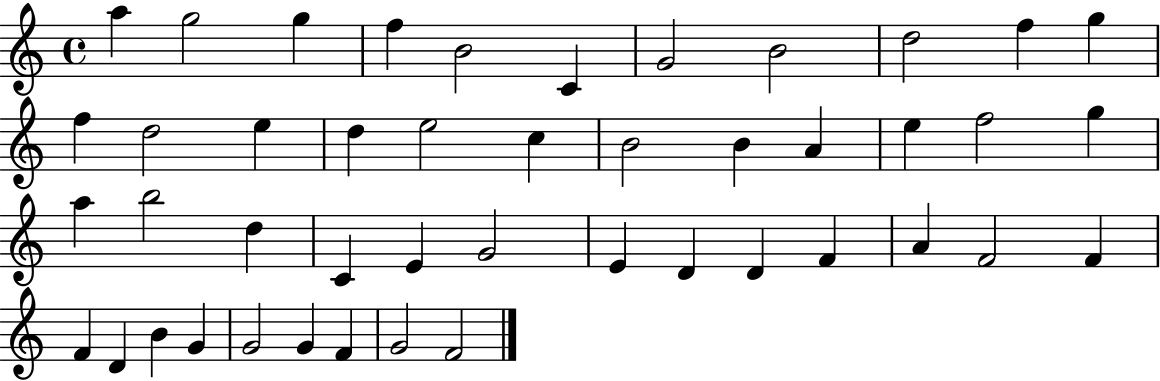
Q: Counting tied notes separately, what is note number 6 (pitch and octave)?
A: C4